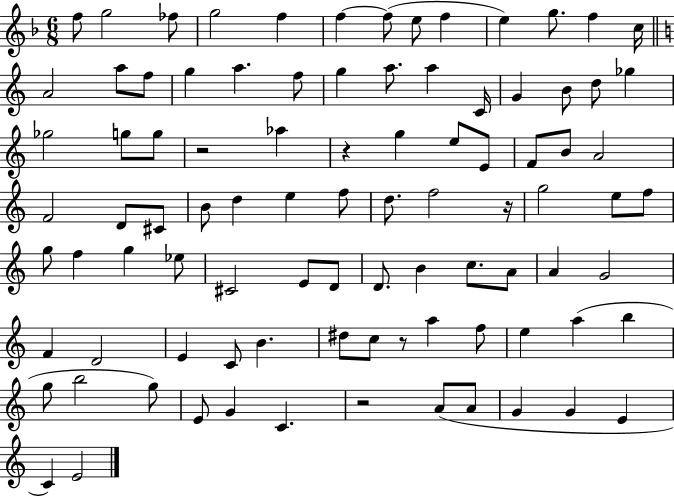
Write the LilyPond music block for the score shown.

{
  \clef treble
  \numericTimeSignature
  \time 6/8
  \key f \major
  f''8 g''2 fes''8 | g''2 f''4 | f''4~ f''8( e''8 f''4 | e''4) g''8. f''4 c''16 | \break \bar "||" \break \key a \minor a'2 a''8 f''8 | g''4 a''4. f''8 | g''4 a''8. a''4 c'16 | g'4 b'8 d''8 ges''4 | \break ges''2 g''8 g''8 | r2 aes''4 | r4 g''4 e''8 e'8 | f'8 b'8 a'2 | \break f'2 d'8 cis'8 | b'8 d''4 e''4 f''8 | d''8. f''2 r16 | g''2 e''8 f''8 | \break g''8 f''4 g''4 ees''8 | cis'2 e'8 d'8 | d'8. b'4 c''8. a'8 | a'4 g'2 | \break f'4 d'2 | e'4 c'8 b'4. | dis''8 c''8 r8 a''4 f''8 | e''4 a''4( b''4 | \break g''8 b''2 g''8) | e'8 g'4 c'4. | r2 a'8( a'8 | g'4 g'4 e'4 | \break c'4) e'2 | \bar "|."
}